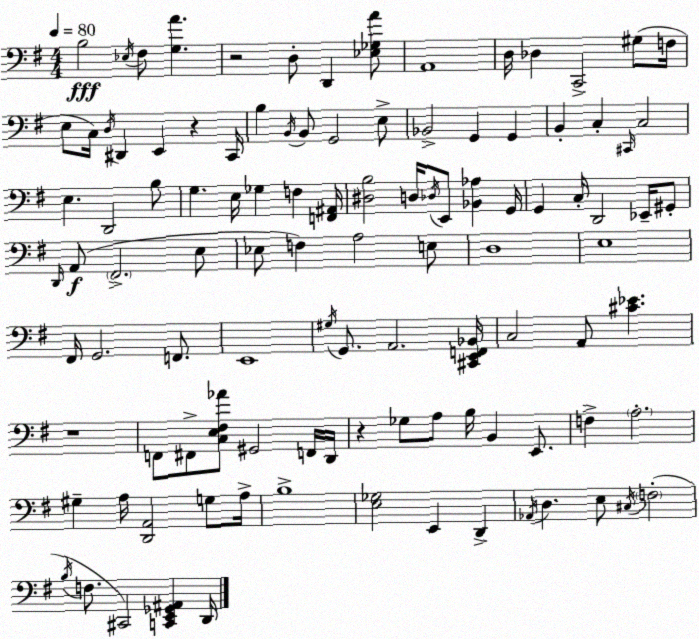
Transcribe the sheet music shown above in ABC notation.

X:1
T:
M:4/4
L:1/8
Q:1/4=80
K:Em clef=bass
!fff!B,4 {/_E,/2} F, [G,A]3 | z4 .D, D,,2 [_E,_G,A] | A,,8 | D,/2 _D,2 !accent!C,,4 (^G, =F,/2 |
E, C,/2) {/D,/2} ^D,,2 E,,2 z2 C,,/2 | B,2 {/B,,/2} B,, G,,4 !accent!E, | !accent!_B,,4 G,,2 G,,2 | .B,,2 .C,2 {^C,,/2} =C,4 |
E,3 D,,4 B, | G,3 E,/2 _G,2 =F,2 [=F,,^A,,]/2 | [^D,B,]4 =D,/2 {/_D,/2} E,, [_B,,_A,]2 G,,/2 | G,,2 .C,/2 D,,4 !tenuto!_E,,/2 .^G,, |
{D,,/2} (!f!A,, !accent!F,,6 E, | _E, =F,2) A,4 =E, | D,8 | E,8 |
F,,/2 G,,6 =F,,3/2 | E,,8 | {/^G,/2} =G,,3/2 A,,6 [^C,,E,,=F,,_B,,]/2 | C,4 A,, [^C_E]3 |
z8 | =F,, !accent!^F,, [C,E,^F,_A] ^G,,4 =F,,/2 D,,/2 | z2 _G, A, B,/2 B,,2 E,,3/2 | !accent!=F,2 .A,6 |
!tenuto!^G,2 A,/2 [D,,A,,]4 =G, !accent!A,/2 | !accent!B,8 | [E,_G,]4 E,,2 !accent!D,,2 | {/_A,,/2} D,3 E, {/^C,/2} (.=F,4 |
{/B,/2} =F,3/2 ^C,,4) [=C,,E,,_G,,^A,,]2 D,,/2 |]